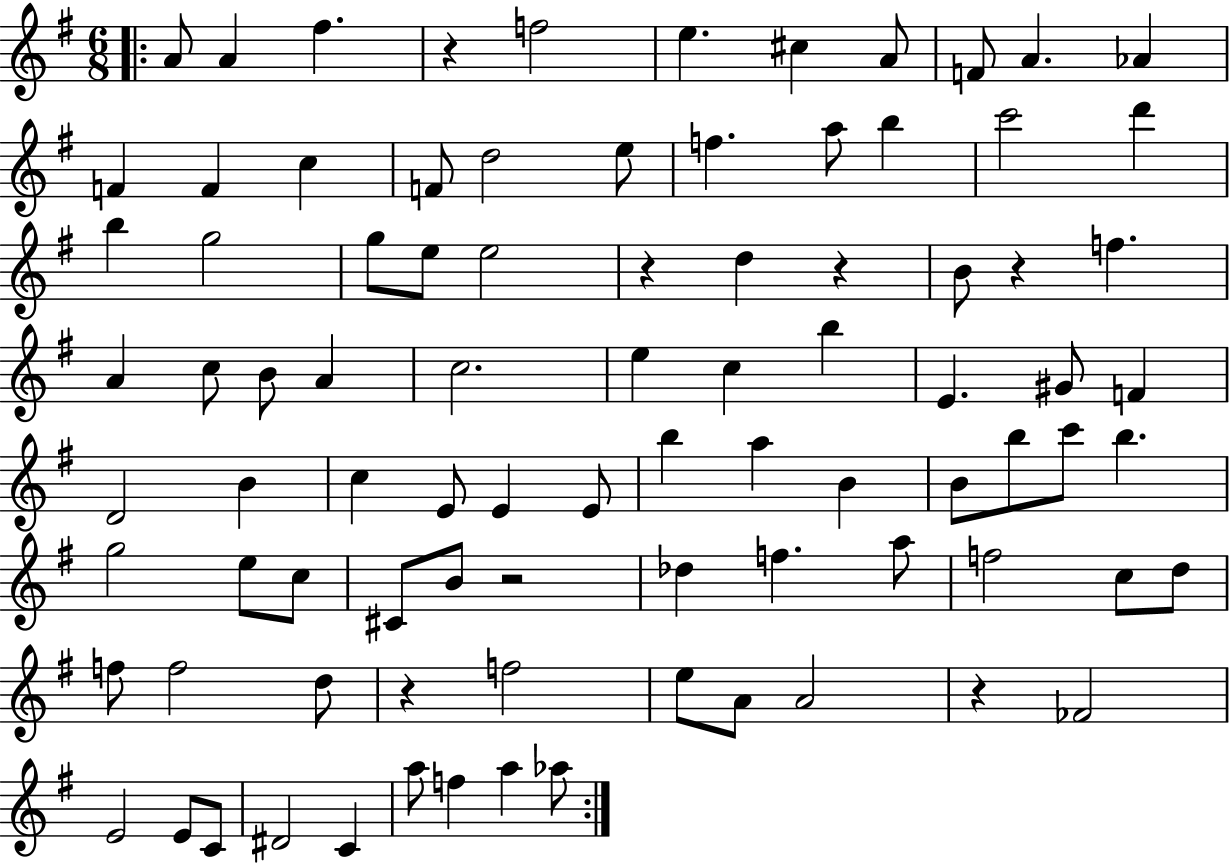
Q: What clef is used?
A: treble